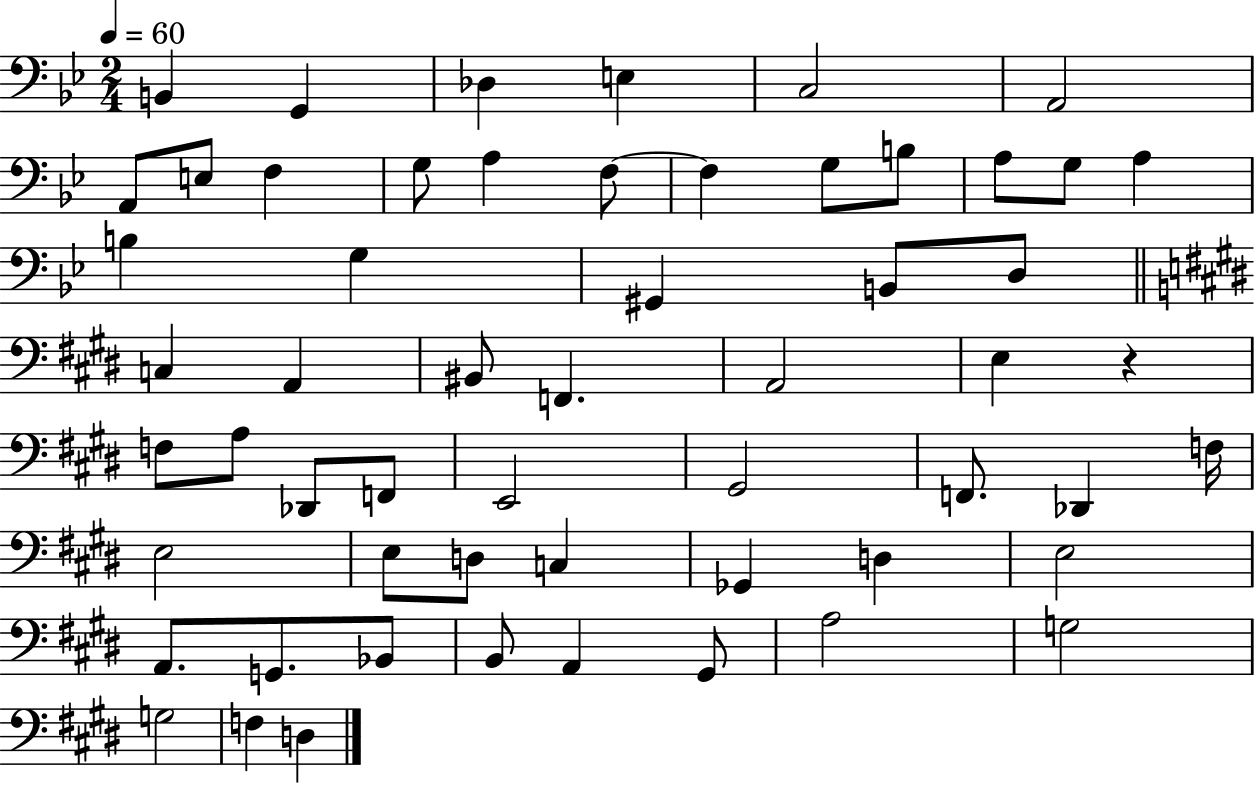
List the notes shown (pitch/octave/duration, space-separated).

B2/q G2/q Db3/q E3/q C3/h A2/h A2/e E3/e F3/q G3/e A3/q F3/e F3/q G3/e B3/e A3/e G3/e A3/q B3/q G3/q G#2/q B2/e D3/e C3/q A2/q B#2/e F2/q. A2/h E3/q R/q F3/e A3/e Db2/e F2/e E2/h G#2/h F2/e. Db2/q F3/s E3/h E3/e D3/e C3/q Gb2/q D3/q E3/h A2/e. G2/e. Bb2/e B2/e A2/q G#2/e A3/h G3/h G3/h F3/q D3/q